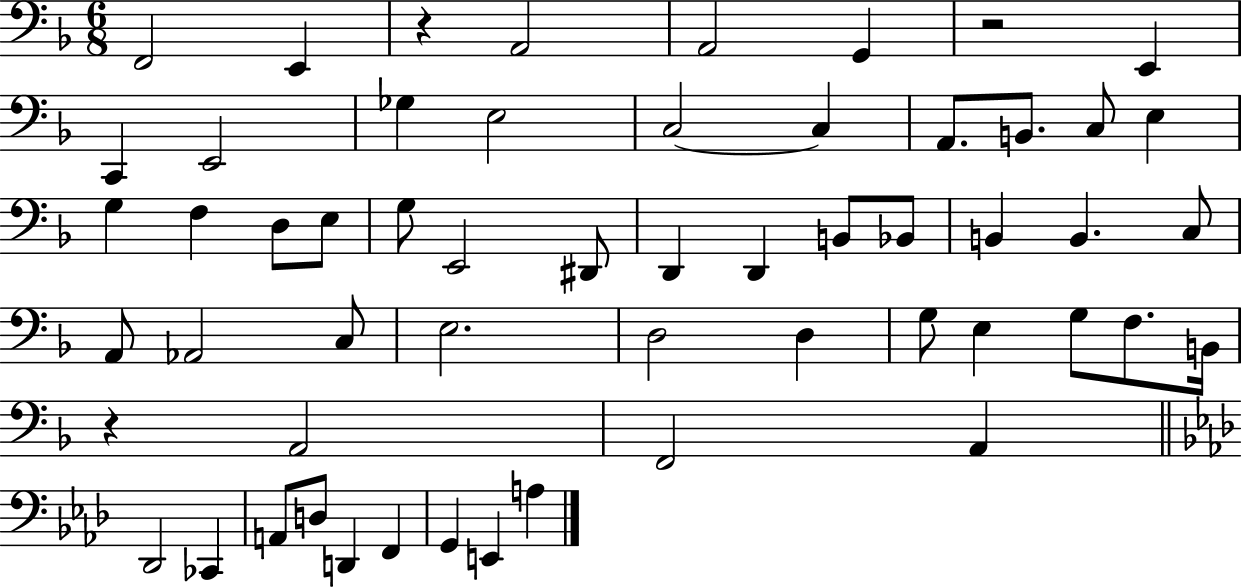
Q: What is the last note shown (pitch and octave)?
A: A3